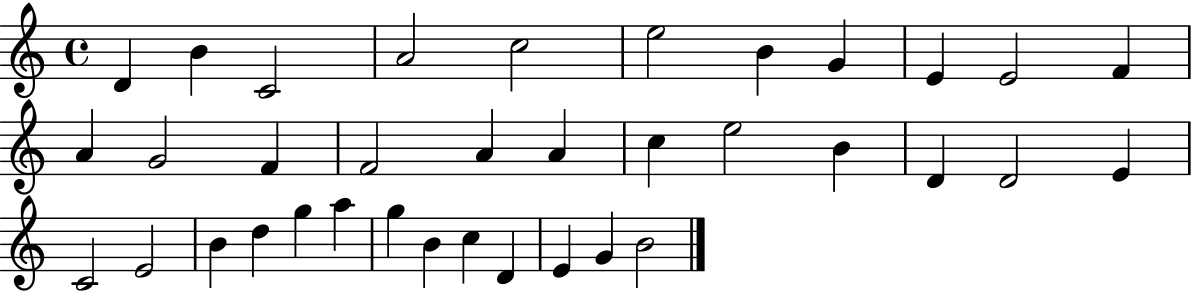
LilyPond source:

{
  \clef treble
  \time 4/4
  \defaultTimeSignature
  \key c \major
  d'4 b'4 c'2 | a'2 c''2 | e''2 b'4 g'4 | e'4 e'2 f'4 | \break a'4 g'2 f'4 | f'2 a'4 a'4 | c''4 e''2 b'4 | d'4 d'2 e'4 | \break c'2 e'2 | b'4 d''4 g''4 a''4 | g''4 b'4 c''4 d'4 | e'4 g'4 b'2 | \break \bar "|."
}